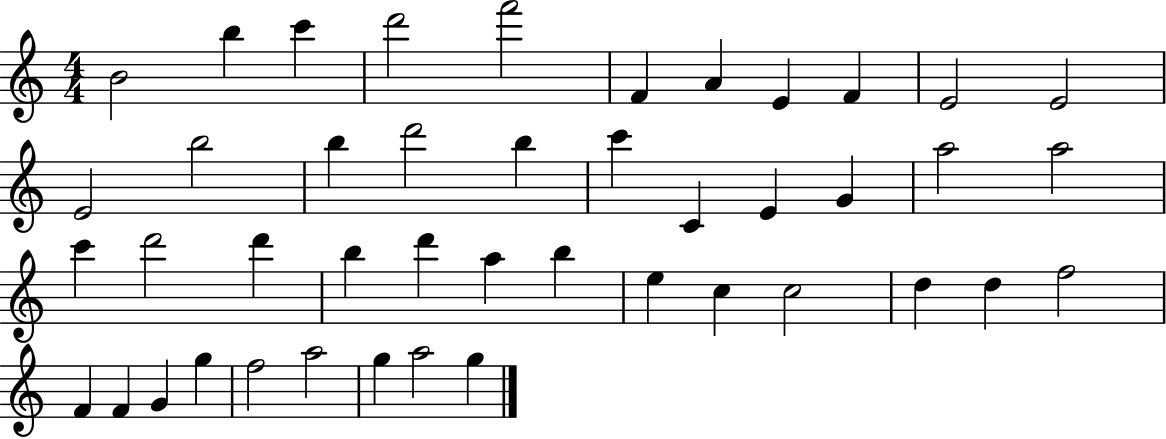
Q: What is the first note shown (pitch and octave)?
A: B4